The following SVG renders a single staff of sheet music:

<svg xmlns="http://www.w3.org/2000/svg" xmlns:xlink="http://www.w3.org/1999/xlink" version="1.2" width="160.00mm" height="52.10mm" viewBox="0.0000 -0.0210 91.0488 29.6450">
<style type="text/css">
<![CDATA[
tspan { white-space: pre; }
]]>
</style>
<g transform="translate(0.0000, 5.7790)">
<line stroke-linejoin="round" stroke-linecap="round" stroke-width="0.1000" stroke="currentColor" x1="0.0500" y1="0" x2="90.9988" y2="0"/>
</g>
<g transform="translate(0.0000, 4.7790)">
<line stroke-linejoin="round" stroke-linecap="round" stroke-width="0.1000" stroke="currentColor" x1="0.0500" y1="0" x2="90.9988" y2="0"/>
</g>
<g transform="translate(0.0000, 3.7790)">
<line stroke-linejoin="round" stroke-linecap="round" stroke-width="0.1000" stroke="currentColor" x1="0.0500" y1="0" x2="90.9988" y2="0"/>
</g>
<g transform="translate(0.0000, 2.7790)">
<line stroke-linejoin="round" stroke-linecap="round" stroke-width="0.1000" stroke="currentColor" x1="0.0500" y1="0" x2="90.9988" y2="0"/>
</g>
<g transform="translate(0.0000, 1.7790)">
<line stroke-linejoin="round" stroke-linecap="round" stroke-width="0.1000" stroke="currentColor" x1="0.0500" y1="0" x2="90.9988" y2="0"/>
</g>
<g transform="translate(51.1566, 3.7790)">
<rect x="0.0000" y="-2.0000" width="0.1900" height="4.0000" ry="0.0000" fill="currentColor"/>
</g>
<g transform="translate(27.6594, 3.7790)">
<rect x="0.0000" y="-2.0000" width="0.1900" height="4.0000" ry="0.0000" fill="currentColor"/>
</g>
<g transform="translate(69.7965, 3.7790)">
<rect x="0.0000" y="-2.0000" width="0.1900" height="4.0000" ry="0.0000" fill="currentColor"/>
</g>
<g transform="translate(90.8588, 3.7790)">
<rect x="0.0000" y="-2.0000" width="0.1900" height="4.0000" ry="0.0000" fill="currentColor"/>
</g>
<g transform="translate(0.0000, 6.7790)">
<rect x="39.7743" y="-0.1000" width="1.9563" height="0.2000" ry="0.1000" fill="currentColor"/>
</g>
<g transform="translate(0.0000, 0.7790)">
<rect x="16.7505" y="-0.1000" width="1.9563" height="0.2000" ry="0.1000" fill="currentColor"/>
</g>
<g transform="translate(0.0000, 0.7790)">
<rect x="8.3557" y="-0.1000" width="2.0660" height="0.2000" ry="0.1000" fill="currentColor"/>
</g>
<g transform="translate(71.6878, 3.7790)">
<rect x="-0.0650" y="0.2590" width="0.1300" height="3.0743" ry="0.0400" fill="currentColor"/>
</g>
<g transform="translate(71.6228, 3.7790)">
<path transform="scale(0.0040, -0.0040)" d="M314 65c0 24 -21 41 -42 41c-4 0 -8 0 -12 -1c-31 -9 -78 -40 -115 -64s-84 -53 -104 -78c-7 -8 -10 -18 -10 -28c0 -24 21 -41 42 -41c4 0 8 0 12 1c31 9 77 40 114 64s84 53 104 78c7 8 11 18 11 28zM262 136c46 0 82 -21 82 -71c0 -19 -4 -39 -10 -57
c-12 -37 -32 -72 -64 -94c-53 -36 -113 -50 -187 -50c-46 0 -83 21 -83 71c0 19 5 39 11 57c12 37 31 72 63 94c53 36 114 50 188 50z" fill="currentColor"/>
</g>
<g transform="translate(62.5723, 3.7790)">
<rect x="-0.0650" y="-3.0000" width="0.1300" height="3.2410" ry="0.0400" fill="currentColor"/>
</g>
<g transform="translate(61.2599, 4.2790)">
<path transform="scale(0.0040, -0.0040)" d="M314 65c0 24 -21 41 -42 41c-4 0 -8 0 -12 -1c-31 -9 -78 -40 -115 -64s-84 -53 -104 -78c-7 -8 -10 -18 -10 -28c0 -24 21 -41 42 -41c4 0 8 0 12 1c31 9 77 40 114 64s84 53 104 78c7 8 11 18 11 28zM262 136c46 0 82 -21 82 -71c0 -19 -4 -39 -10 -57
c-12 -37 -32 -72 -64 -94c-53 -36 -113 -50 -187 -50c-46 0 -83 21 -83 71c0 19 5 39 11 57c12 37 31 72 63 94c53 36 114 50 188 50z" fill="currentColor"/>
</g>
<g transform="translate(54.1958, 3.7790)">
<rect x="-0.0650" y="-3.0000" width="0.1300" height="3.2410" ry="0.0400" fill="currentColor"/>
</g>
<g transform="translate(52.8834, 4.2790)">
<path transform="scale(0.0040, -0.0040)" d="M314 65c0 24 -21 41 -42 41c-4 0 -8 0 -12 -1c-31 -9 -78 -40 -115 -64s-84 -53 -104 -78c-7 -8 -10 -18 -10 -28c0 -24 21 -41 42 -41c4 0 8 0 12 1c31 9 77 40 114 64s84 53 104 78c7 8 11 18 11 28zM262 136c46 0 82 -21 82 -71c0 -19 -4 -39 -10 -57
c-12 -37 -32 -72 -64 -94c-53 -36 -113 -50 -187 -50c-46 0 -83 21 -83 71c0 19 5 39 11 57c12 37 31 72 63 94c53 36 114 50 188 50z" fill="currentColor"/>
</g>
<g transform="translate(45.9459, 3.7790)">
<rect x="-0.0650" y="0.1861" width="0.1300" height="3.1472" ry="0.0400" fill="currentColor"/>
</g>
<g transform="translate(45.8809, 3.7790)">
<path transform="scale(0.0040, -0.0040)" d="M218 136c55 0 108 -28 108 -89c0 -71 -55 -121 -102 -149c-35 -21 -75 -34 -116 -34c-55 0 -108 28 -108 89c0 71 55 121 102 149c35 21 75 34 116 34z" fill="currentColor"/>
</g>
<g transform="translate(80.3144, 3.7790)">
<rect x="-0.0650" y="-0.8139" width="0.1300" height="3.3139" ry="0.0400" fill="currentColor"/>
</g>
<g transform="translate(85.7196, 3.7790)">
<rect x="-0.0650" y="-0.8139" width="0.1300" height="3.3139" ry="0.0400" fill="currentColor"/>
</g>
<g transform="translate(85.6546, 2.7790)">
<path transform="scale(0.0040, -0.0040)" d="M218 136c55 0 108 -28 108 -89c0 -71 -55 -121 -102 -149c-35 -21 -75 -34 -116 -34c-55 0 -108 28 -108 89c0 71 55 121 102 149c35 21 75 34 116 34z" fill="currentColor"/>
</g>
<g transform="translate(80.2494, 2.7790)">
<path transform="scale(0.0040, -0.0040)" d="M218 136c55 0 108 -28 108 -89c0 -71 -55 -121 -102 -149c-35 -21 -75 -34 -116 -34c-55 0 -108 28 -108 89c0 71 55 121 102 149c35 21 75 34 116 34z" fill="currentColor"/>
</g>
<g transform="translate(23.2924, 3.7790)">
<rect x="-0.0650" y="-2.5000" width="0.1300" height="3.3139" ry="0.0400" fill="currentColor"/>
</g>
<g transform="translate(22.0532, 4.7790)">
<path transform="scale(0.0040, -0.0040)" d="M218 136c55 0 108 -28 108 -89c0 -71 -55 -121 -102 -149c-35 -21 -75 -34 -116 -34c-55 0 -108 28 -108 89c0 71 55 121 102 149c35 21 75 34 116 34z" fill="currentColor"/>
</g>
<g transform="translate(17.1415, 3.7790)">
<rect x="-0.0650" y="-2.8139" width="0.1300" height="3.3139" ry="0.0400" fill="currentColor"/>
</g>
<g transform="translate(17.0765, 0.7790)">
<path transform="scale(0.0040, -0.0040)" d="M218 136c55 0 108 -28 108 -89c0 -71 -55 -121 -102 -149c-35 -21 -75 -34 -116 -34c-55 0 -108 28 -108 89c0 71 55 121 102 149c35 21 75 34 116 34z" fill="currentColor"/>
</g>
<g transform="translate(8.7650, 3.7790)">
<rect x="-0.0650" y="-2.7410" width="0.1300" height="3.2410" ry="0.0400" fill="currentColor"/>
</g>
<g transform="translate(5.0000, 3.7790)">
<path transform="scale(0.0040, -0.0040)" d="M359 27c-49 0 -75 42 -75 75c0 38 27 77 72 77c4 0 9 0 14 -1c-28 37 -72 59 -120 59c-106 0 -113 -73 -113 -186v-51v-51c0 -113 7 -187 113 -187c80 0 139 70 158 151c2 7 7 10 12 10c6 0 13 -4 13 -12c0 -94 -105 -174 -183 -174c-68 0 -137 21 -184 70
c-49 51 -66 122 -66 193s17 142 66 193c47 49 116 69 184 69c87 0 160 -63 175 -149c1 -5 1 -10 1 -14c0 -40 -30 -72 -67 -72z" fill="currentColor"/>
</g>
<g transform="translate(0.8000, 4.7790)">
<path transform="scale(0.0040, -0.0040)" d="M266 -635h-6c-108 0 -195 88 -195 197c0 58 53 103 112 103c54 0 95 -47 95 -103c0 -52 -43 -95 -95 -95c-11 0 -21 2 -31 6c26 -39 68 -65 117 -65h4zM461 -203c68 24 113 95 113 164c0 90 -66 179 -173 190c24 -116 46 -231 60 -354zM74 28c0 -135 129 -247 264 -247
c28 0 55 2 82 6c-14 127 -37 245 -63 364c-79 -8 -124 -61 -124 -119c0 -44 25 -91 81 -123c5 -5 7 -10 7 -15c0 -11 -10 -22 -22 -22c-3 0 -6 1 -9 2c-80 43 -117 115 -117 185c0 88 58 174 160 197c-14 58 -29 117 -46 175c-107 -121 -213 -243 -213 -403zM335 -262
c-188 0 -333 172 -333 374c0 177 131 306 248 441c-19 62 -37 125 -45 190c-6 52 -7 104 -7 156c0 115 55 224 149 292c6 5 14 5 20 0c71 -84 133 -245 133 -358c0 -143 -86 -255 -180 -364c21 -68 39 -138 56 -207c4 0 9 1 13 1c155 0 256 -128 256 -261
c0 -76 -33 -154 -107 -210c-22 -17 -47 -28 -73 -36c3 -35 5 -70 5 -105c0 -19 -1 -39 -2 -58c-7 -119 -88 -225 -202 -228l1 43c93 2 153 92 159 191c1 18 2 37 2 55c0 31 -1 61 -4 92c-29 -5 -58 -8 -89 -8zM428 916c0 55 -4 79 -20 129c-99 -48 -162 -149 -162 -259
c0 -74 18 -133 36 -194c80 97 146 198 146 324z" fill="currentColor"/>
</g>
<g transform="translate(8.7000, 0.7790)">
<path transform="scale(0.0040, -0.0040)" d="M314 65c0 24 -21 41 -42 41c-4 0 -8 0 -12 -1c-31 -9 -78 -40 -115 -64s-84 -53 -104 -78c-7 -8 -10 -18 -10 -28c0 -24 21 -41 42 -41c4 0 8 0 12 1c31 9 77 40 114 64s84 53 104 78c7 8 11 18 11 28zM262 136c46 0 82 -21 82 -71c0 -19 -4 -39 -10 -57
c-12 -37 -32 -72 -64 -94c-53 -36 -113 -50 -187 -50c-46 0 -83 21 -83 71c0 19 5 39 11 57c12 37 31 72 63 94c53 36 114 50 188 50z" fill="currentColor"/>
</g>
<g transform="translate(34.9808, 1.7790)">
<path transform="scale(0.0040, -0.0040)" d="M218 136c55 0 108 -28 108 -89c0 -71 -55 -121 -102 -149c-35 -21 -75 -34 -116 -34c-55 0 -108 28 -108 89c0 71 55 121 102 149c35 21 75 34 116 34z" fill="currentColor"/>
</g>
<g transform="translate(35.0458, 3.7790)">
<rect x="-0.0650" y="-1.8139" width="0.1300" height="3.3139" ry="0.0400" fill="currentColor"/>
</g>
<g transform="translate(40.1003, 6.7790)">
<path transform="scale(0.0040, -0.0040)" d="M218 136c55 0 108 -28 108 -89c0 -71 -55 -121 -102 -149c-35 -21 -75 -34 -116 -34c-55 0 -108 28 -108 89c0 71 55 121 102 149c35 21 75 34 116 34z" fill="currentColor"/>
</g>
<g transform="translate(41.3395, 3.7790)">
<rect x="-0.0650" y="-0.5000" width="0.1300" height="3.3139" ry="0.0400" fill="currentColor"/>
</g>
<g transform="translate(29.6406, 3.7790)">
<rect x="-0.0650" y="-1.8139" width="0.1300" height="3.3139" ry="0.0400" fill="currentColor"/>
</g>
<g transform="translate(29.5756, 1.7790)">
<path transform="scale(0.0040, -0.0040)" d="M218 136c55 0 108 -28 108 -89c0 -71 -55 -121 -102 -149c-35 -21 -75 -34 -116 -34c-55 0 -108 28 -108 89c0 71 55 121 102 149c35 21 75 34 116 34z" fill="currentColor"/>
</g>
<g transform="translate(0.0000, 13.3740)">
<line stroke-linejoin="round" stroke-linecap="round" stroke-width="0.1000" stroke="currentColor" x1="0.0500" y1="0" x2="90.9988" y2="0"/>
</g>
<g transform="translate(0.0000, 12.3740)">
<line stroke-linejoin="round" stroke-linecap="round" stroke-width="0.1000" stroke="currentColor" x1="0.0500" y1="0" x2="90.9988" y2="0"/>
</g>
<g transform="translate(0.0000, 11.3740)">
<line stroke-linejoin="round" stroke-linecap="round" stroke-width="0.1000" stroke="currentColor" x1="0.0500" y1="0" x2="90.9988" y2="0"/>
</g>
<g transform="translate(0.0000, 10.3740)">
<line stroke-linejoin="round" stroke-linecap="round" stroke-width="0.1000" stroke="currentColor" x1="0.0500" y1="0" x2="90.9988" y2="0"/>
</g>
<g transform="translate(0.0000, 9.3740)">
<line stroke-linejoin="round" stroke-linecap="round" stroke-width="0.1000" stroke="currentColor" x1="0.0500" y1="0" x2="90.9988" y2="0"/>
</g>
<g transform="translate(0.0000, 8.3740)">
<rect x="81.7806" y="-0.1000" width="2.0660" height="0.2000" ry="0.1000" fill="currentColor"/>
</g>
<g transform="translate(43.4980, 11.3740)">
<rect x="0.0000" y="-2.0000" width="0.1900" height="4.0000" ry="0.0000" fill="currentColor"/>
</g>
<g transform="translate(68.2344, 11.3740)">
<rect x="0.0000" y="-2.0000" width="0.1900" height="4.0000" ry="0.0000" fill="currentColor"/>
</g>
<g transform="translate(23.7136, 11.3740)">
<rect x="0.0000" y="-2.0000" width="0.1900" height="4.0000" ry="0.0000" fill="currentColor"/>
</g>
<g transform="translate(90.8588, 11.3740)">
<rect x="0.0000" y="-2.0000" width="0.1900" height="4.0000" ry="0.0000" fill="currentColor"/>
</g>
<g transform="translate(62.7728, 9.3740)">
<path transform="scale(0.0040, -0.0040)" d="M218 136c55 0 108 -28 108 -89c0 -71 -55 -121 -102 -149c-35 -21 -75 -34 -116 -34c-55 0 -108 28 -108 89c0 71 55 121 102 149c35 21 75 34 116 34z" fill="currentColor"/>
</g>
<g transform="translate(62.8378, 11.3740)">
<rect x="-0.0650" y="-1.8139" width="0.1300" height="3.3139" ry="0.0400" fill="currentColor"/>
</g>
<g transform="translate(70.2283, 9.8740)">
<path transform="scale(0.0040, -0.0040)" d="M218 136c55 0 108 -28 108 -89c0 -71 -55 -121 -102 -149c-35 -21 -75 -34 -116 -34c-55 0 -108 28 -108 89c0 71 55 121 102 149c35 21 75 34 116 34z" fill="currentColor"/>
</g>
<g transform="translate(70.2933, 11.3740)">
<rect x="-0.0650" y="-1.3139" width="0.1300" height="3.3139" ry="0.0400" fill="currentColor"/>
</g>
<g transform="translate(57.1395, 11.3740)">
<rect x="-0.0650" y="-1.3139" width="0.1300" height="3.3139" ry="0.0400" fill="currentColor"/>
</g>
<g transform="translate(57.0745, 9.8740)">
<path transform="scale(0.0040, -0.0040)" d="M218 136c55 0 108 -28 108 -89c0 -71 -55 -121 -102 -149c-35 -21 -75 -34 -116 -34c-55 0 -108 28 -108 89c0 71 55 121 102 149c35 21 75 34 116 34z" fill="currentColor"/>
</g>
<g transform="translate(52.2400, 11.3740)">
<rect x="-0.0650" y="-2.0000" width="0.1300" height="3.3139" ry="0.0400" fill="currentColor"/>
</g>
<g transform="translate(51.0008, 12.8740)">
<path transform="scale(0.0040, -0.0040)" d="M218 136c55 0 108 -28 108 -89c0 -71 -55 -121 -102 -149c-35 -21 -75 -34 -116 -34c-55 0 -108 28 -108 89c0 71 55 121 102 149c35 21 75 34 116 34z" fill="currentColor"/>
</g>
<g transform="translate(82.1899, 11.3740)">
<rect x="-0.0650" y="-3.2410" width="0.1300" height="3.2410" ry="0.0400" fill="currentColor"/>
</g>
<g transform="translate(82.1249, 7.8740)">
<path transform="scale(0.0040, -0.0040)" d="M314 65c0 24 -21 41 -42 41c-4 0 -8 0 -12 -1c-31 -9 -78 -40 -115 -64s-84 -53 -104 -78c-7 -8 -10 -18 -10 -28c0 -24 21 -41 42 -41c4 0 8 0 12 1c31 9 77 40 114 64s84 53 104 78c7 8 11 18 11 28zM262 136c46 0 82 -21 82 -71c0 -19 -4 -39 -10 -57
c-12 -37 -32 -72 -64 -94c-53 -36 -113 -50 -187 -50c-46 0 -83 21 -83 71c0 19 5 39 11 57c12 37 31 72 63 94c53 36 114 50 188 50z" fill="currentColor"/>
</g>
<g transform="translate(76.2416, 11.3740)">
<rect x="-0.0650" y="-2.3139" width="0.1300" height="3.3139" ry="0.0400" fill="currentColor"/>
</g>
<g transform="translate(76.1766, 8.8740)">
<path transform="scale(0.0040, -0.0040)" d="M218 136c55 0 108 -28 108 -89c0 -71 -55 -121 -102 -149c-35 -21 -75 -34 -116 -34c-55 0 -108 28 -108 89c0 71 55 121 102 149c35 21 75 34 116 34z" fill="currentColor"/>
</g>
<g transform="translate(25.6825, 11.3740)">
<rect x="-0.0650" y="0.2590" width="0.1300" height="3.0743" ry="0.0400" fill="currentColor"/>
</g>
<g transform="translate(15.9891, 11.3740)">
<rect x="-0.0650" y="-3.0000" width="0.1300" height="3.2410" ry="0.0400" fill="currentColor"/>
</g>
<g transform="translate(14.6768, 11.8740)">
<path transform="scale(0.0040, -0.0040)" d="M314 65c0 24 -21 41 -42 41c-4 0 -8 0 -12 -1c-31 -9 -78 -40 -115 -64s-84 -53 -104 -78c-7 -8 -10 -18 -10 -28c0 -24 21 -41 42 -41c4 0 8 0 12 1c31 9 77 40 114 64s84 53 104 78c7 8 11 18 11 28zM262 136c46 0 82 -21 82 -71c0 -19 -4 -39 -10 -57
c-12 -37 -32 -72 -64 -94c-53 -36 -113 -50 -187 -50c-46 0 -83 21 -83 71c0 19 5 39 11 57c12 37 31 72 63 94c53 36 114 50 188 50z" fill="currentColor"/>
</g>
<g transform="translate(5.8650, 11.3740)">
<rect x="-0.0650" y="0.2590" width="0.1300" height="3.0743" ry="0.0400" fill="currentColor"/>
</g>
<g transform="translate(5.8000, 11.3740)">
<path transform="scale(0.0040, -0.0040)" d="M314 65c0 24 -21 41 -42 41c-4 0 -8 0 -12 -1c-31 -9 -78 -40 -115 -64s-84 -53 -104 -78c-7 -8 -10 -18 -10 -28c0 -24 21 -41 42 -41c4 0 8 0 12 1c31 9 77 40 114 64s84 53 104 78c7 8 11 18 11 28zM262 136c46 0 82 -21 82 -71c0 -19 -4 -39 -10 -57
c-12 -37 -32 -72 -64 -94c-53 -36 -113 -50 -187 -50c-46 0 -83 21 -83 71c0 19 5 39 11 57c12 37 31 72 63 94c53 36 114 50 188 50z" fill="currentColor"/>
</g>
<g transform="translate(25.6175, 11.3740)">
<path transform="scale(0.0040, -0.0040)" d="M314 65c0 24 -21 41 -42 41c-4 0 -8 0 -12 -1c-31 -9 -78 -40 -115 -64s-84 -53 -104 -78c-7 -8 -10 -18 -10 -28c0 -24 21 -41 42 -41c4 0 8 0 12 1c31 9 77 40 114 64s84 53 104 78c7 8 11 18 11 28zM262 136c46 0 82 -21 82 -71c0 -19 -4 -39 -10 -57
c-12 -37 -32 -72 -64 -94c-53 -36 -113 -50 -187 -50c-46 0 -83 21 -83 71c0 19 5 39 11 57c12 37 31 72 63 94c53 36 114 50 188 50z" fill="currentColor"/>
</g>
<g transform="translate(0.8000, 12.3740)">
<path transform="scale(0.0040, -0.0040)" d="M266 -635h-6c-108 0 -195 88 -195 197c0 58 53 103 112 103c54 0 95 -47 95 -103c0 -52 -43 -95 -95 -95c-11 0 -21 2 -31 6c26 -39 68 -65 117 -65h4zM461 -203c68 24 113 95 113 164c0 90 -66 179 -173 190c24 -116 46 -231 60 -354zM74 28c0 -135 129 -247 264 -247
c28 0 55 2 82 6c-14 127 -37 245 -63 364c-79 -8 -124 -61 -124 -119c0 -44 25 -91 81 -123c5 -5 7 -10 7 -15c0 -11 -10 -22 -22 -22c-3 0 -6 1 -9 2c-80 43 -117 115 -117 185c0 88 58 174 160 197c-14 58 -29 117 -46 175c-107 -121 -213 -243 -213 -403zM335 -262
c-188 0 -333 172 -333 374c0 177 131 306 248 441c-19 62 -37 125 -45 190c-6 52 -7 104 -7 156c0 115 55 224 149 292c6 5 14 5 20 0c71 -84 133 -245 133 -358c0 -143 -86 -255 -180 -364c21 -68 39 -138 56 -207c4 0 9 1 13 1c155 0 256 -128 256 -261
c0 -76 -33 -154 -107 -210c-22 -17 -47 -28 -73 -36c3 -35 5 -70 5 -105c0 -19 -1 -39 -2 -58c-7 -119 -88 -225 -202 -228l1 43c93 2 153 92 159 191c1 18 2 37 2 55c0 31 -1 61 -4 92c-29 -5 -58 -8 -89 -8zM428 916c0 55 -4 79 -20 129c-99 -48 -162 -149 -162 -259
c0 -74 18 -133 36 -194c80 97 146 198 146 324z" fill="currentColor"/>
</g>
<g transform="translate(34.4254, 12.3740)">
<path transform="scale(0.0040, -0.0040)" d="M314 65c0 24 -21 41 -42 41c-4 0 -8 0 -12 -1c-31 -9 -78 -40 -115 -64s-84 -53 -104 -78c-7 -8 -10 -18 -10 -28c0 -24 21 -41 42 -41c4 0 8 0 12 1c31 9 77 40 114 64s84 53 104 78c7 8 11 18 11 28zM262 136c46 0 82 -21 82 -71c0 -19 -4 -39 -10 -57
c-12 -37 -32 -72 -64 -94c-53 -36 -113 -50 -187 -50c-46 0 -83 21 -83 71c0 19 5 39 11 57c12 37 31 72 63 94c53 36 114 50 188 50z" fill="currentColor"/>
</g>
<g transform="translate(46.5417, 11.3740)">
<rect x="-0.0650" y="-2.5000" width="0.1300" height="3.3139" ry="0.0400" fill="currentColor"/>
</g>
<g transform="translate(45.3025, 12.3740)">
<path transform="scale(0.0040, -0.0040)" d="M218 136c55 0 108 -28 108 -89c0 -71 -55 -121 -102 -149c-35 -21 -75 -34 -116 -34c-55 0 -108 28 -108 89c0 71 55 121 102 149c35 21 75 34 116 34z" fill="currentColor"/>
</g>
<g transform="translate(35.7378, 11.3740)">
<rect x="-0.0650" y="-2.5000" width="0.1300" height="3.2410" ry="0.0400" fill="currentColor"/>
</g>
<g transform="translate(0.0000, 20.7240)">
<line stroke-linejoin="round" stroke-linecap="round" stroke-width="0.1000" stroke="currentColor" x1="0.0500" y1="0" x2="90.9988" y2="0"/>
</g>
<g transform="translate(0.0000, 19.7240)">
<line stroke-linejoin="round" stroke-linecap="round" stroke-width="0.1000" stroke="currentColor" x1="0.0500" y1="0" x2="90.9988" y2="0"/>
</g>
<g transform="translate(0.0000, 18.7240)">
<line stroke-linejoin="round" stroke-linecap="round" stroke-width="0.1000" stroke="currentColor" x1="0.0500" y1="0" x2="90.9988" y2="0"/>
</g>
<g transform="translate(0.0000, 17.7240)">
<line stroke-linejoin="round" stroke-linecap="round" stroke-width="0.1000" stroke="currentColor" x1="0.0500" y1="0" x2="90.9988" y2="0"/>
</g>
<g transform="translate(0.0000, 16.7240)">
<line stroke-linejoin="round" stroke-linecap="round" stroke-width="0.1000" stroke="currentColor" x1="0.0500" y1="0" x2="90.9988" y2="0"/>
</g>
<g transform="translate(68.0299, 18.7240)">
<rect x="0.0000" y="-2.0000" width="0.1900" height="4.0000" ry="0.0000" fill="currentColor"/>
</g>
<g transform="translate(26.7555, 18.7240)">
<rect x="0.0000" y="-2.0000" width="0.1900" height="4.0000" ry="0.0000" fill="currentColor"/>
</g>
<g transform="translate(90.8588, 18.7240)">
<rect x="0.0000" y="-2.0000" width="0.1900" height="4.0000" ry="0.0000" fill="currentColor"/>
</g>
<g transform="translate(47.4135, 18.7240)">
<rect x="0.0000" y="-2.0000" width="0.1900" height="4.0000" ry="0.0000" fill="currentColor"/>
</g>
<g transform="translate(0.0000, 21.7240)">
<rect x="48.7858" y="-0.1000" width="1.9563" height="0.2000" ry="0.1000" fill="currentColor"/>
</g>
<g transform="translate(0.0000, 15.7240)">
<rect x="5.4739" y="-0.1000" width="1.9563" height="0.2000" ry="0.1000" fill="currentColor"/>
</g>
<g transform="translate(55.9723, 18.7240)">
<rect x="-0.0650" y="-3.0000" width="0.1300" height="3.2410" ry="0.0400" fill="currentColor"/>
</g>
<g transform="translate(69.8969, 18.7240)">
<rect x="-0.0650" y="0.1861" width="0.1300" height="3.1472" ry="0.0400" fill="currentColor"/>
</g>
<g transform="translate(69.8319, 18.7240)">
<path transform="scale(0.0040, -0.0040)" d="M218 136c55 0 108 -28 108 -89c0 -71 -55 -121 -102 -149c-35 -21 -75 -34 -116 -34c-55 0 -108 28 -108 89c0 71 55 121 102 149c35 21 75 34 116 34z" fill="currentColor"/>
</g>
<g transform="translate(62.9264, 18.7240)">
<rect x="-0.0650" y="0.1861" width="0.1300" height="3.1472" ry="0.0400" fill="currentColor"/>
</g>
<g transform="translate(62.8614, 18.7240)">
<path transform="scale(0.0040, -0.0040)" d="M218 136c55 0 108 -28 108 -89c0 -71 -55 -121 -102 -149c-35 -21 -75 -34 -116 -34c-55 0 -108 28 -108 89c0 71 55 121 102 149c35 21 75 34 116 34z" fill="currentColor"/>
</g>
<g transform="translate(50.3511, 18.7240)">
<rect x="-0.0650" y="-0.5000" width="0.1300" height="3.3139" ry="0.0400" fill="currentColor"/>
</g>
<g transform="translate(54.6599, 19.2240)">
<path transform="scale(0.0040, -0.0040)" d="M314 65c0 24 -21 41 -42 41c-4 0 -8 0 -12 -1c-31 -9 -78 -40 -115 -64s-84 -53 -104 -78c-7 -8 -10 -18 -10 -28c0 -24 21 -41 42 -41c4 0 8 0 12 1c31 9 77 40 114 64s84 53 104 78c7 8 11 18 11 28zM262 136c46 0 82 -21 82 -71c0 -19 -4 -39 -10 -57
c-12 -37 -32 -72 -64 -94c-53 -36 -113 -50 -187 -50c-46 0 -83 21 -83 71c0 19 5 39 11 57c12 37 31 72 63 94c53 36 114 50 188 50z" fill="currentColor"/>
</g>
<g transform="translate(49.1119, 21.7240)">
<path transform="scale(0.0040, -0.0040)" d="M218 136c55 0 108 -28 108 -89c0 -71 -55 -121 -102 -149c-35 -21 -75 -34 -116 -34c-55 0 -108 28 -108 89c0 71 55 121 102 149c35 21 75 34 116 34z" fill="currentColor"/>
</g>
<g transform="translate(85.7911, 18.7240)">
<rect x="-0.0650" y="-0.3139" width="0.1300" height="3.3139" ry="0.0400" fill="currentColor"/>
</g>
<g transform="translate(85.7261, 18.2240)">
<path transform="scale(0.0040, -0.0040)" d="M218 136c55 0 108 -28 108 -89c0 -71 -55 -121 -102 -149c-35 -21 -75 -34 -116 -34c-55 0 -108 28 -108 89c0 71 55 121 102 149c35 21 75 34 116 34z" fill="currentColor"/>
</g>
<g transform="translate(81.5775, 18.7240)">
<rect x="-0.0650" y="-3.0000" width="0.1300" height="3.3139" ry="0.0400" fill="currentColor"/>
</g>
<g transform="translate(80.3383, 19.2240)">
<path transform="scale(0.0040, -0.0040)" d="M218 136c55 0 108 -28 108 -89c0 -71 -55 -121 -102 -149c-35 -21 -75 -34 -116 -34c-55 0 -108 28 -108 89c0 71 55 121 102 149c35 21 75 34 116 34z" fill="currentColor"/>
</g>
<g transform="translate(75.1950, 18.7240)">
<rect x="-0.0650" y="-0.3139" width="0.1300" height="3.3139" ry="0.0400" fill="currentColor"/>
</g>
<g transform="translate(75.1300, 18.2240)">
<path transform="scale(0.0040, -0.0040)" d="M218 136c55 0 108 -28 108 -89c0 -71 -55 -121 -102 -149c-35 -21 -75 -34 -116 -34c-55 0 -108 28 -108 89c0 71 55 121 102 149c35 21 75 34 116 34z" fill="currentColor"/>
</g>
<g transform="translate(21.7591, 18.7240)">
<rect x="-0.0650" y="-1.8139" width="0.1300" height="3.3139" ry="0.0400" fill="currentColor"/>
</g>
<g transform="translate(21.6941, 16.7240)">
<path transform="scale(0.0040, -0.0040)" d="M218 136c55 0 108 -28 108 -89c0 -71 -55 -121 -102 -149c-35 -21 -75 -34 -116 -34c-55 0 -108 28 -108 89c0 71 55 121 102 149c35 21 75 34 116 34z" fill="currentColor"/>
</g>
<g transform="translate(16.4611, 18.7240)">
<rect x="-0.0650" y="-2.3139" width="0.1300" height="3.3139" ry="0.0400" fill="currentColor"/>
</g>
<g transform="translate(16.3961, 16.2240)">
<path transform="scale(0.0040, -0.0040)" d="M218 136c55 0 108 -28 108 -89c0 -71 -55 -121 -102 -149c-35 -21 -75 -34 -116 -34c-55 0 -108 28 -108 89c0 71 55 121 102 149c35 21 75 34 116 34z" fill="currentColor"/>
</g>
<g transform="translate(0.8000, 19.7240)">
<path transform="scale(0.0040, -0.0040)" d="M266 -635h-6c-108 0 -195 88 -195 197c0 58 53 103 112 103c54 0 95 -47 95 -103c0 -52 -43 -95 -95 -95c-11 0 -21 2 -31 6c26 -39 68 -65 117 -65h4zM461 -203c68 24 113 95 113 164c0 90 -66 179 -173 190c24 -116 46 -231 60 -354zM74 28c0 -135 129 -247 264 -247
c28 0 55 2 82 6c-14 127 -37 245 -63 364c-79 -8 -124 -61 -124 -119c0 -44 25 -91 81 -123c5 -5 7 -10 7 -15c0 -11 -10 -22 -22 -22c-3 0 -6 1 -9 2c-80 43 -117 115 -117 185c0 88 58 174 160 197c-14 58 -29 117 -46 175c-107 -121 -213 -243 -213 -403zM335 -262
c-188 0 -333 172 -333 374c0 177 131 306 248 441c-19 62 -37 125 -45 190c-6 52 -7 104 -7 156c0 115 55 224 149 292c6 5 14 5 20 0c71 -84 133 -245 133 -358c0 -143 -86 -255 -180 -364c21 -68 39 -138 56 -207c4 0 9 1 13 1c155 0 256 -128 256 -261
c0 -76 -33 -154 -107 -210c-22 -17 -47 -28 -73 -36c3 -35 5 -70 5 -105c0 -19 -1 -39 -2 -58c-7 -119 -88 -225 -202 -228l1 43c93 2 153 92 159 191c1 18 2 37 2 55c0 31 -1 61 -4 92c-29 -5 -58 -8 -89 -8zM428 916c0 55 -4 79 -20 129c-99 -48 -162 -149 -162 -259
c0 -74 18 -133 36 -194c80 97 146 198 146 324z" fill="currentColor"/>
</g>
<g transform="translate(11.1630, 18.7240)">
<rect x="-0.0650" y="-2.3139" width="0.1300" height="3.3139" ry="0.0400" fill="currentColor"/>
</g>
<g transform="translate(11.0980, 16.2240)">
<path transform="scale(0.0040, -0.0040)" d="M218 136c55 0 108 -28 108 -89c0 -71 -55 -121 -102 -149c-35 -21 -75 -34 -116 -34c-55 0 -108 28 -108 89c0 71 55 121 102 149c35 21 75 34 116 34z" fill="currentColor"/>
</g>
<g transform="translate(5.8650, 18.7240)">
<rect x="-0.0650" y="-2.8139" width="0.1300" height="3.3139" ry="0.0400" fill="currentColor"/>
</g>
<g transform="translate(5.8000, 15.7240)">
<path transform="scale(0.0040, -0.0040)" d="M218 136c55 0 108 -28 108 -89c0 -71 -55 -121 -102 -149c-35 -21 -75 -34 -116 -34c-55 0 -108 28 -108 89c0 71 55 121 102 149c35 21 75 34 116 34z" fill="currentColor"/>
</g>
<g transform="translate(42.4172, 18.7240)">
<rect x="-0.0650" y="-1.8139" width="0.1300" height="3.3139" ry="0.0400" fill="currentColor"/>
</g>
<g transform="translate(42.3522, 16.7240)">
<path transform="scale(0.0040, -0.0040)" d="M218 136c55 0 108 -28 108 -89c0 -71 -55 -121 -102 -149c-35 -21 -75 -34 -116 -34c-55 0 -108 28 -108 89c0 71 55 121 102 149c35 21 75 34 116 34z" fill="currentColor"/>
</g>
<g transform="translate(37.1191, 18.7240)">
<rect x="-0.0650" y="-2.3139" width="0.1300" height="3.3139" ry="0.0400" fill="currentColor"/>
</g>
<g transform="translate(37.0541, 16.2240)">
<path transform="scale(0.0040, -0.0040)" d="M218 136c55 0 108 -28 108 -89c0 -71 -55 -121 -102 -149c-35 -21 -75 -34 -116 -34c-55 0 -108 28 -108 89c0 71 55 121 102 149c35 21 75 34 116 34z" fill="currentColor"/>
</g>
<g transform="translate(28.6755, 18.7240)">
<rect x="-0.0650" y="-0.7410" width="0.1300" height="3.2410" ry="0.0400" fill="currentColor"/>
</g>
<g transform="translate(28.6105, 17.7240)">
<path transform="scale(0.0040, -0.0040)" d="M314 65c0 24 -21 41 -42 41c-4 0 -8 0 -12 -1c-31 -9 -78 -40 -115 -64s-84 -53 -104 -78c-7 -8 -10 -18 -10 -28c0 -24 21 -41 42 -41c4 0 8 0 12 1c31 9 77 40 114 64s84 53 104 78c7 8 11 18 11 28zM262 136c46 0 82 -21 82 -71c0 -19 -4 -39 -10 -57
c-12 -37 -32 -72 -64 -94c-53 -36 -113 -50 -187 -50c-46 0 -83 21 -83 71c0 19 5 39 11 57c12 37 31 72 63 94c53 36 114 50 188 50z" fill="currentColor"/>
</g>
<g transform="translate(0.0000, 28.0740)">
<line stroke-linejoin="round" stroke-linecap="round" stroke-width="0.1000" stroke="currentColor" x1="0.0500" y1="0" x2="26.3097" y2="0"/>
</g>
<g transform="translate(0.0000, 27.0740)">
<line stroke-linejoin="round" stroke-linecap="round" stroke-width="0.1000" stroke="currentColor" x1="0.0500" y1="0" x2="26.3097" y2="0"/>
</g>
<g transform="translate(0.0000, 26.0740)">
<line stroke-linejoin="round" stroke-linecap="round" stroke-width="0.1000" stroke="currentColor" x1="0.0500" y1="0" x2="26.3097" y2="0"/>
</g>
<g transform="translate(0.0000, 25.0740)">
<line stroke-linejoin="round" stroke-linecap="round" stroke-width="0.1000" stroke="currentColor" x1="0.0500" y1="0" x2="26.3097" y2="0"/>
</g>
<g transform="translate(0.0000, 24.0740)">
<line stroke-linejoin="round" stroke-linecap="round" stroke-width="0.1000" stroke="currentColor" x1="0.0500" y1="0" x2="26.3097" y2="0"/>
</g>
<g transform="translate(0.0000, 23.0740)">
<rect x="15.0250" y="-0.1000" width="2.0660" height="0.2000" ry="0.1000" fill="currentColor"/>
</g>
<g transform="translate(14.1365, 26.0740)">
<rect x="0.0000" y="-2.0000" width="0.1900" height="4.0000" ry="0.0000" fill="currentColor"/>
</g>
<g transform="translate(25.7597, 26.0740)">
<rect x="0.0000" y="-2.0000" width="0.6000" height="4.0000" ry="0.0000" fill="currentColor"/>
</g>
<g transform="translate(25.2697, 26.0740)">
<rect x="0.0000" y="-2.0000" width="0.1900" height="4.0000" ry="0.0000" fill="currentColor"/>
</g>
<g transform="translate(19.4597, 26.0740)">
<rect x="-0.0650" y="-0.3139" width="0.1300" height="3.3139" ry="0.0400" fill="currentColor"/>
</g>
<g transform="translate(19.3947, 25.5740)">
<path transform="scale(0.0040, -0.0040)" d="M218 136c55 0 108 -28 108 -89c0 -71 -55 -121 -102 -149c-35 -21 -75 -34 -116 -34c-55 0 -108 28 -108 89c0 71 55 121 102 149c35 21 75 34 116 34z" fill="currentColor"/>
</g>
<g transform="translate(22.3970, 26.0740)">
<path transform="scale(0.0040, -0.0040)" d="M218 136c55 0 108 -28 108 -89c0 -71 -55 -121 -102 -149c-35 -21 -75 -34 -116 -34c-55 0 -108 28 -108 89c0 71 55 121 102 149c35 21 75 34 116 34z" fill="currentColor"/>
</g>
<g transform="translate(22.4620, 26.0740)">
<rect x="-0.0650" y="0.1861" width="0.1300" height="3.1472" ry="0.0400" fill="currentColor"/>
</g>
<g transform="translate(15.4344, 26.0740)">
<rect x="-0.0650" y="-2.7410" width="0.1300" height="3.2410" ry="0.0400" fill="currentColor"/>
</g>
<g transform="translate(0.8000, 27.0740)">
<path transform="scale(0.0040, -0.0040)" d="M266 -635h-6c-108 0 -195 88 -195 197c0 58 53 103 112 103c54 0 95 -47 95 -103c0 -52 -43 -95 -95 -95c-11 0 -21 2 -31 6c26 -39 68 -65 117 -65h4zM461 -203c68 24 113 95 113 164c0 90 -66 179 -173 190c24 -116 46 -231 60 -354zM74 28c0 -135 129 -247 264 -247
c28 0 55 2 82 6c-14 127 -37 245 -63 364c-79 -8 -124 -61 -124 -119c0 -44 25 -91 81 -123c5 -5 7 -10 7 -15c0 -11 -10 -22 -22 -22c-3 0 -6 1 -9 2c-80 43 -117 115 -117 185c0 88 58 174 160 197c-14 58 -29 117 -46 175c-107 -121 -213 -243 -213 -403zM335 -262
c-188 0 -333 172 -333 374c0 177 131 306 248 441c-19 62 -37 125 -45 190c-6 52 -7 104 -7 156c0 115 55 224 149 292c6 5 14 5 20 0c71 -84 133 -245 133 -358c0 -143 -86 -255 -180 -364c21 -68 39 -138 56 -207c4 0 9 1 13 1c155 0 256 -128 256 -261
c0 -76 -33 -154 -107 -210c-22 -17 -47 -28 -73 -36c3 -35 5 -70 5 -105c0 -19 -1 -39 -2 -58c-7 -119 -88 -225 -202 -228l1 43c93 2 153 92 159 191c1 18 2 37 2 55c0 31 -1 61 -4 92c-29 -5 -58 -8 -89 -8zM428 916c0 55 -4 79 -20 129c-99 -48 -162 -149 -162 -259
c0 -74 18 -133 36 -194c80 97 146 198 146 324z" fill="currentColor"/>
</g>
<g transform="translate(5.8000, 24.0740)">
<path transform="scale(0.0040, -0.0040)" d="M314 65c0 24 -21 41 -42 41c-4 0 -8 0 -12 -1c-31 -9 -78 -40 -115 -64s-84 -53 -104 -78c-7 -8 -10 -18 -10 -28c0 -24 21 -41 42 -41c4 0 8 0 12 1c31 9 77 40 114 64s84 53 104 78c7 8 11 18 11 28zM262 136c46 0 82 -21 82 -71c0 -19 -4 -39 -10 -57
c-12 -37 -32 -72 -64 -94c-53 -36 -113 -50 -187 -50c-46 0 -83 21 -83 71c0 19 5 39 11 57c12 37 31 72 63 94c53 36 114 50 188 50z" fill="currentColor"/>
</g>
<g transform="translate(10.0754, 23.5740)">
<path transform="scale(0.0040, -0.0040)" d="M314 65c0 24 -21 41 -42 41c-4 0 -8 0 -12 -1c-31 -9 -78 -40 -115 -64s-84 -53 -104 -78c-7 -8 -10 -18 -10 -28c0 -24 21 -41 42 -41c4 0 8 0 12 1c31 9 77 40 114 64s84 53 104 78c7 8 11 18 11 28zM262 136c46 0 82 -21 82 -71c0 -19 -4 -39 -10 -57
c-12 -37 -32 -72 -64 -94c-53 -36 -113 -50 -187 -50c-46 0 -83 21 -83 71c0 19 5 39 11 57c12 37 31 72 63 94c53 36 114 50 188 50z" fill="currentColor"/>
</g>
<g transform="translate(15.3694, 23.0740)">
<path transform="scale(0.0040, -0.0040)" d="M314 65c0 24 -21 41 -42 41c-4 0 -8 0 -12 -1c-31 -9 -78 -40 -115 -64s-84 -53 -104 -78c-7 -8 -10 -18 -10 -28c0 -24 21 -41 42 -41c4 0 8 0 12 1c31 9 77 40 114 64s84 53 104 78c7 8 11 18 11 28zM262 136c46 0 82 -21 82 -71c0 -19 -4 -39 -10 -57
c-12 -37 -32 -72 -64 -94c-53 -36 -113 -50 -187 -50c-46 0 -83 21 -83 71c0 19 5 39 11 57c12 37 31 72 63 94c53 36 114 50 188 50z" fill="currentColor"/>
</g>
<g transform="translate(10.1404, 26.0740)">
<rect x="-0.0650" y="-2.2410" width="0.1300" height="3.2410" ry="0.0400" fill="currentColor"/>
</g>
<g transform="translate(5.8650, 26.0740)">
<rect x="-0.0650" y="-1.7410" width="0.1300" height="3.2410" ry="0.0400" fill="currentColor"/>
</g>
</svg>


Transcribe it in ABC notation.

X:1
T:
M:C
L:1/8
K:C
a4 a2 G2 | f2 f2 C2 B2 | A4 A4 | B4 d2 d2 |
B4 A4 | B4 G4 | G2 F2 e2 f2 | e2 g2 b4 |
a2 g2 g2 f2 | d4 g2 f2 | C2 A4 B2 | B2 c2 A2 c2 |
f4 g4 | a4 c2 B2 |]